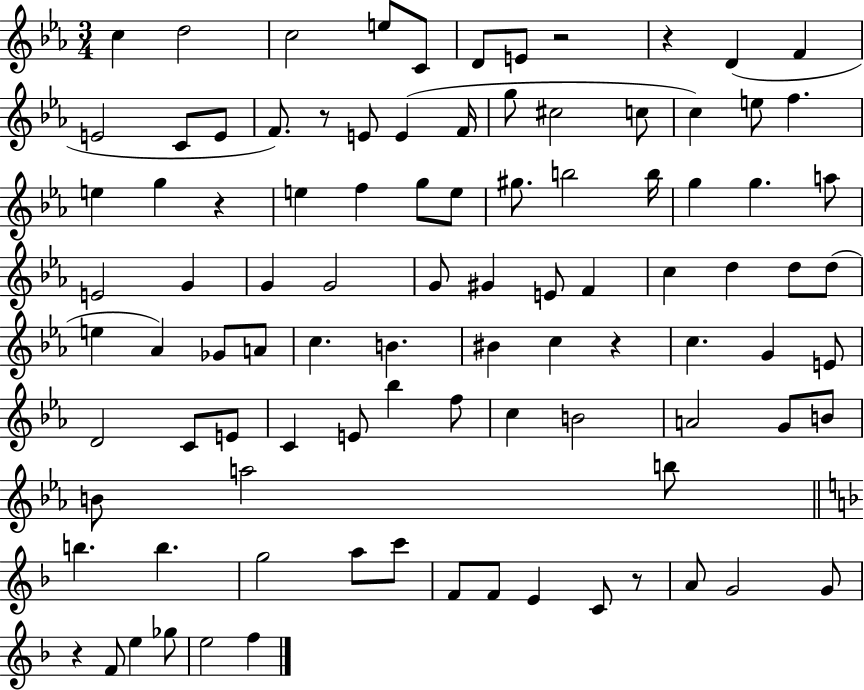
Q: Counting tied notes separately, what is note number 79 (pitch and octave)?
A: F4